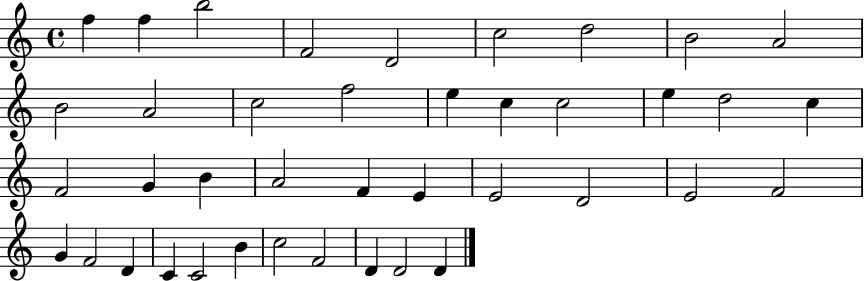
{
  \clef treble
  \time 4/4
  \defaultTimeSignature
  \key c \major
  f''4 f''4 b''2 | f'2 d'2 | c''2 d''2 | b'2 a'2 | \break b'2 a'2 | c''2 f''2 | e''4 c''4 c''2 | e''4 d''2 c''4 | \break f'2 g'4 b'4 | a'2 f'4 e'4 | e'2 d'2 | e'2 f'2 | \break g'4 f'2 d'4 | c'4 c'2 b'4 | c''2 f'2 | d'4 d'2 d'4 | \break \bar "|."
}